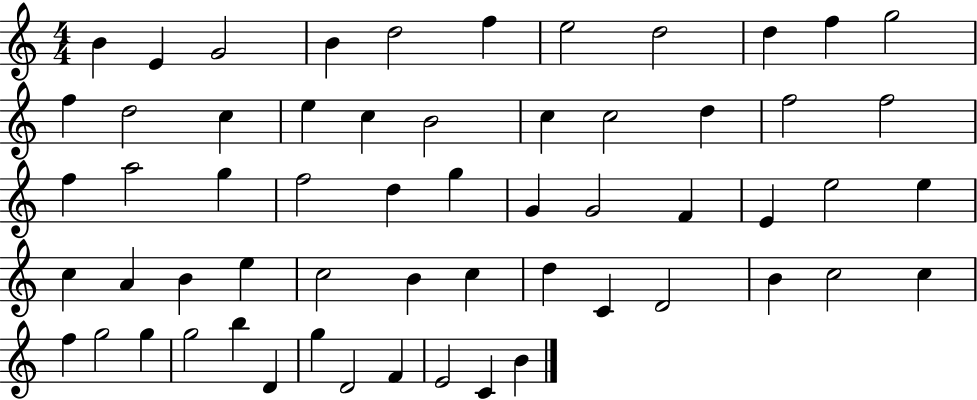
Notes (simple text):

B4/q E4/q G4/h B4/q D5/h F5/q E5/h D5/h D5/q F5/q G5/h F5/q D5/h C5/q E5/q C5/q B4/h C5/q C5/h D5/q F5/h F5/h F5/q A5/h G5/q F5/h D5/q G5/q G4/q G4/h F4/q E4/q E5/h E5/q C5/q A4/q B4/q E5/q C5/h B4/q C5/q D5/q C4/q D4/h B4/q C5/h C5/q F5/q G5/h G5/q G5/h B5/q D4/q G5/q D4/h F4/q E4/h C4/q B4/q